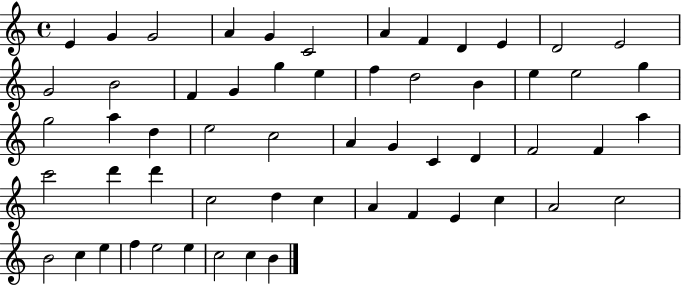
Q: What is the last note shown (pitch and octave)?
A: B4